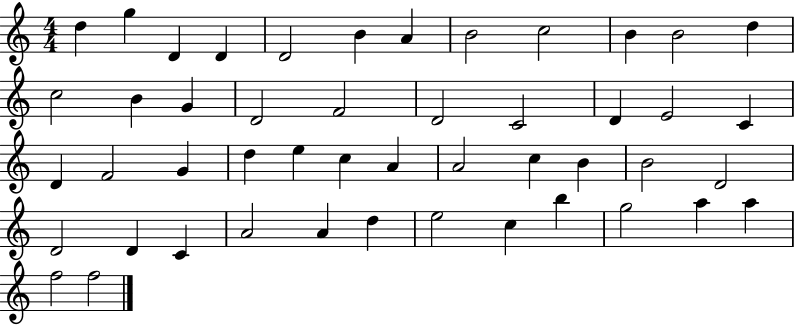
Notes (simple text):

D5/q G5/q D4/q D4/q D4/h B4/q A4/q B4/h C5/h B4/q B4/h D5/q C5/h B4/q G4/q D4/h F4/h D4/h C4/h D4/q E4/h C4/q D4/q F4/h G4/q D5/q E5/q C5/q A4/q A4/h C5/q B4/q B4/h D4/h D4/h D4/q C4/q A4/h A4/q D5/q E5/h C5/q B5/q G5/h A5/q A5/q F5/h F5/h